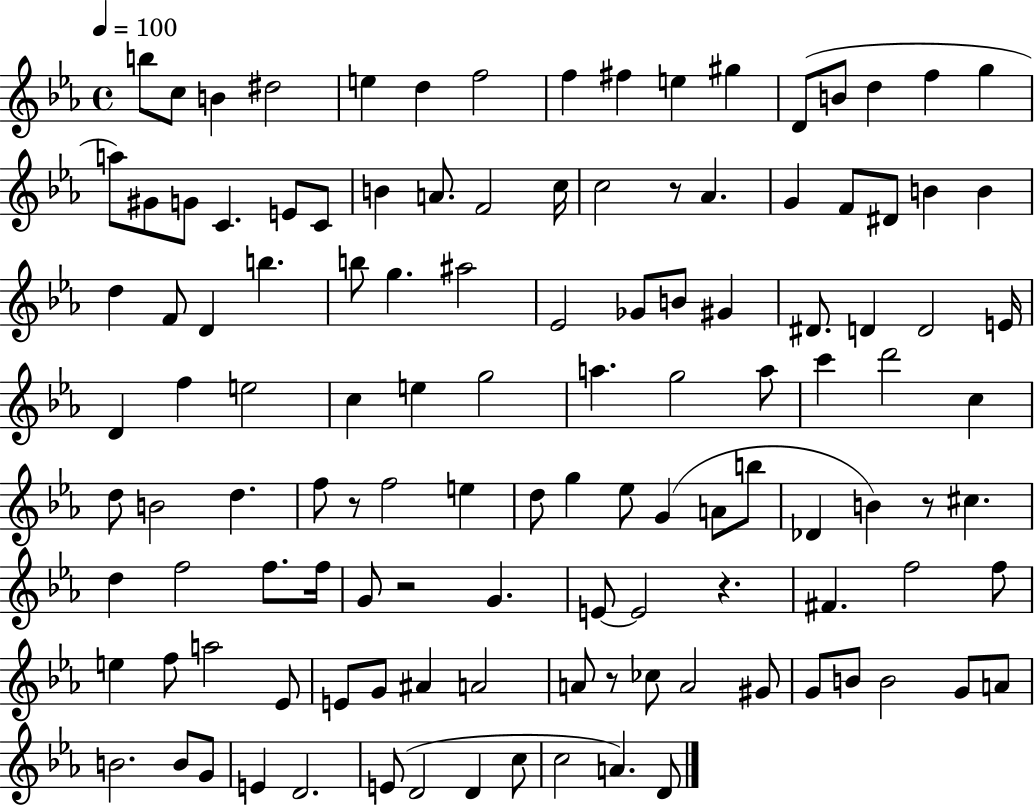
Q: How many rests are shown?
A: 6